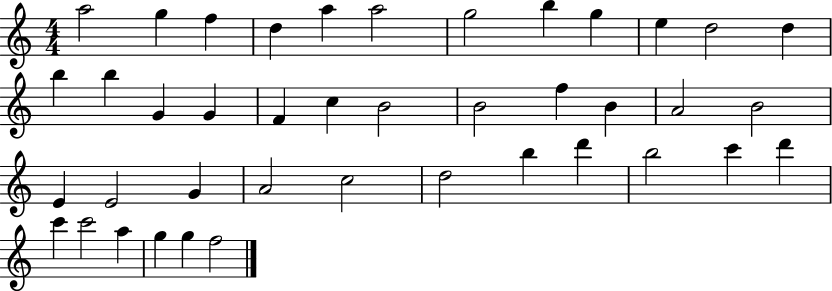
X:1
T:
M:4/4
L:1/8
K:C
a4 g2 f2 | d2 a2 a4 | g4 b2 g2 | e2 d4 d2 |
b2 b2 G2 G2 | F2 c2 B4 | B4 f2 B2 | A4 B4 |
E2 E4 G2 | A4 c4 | d4 b2 d'2 | b4 c'2 d'2 |
c'2 c'4 a2 | g2 g2 f4 |]